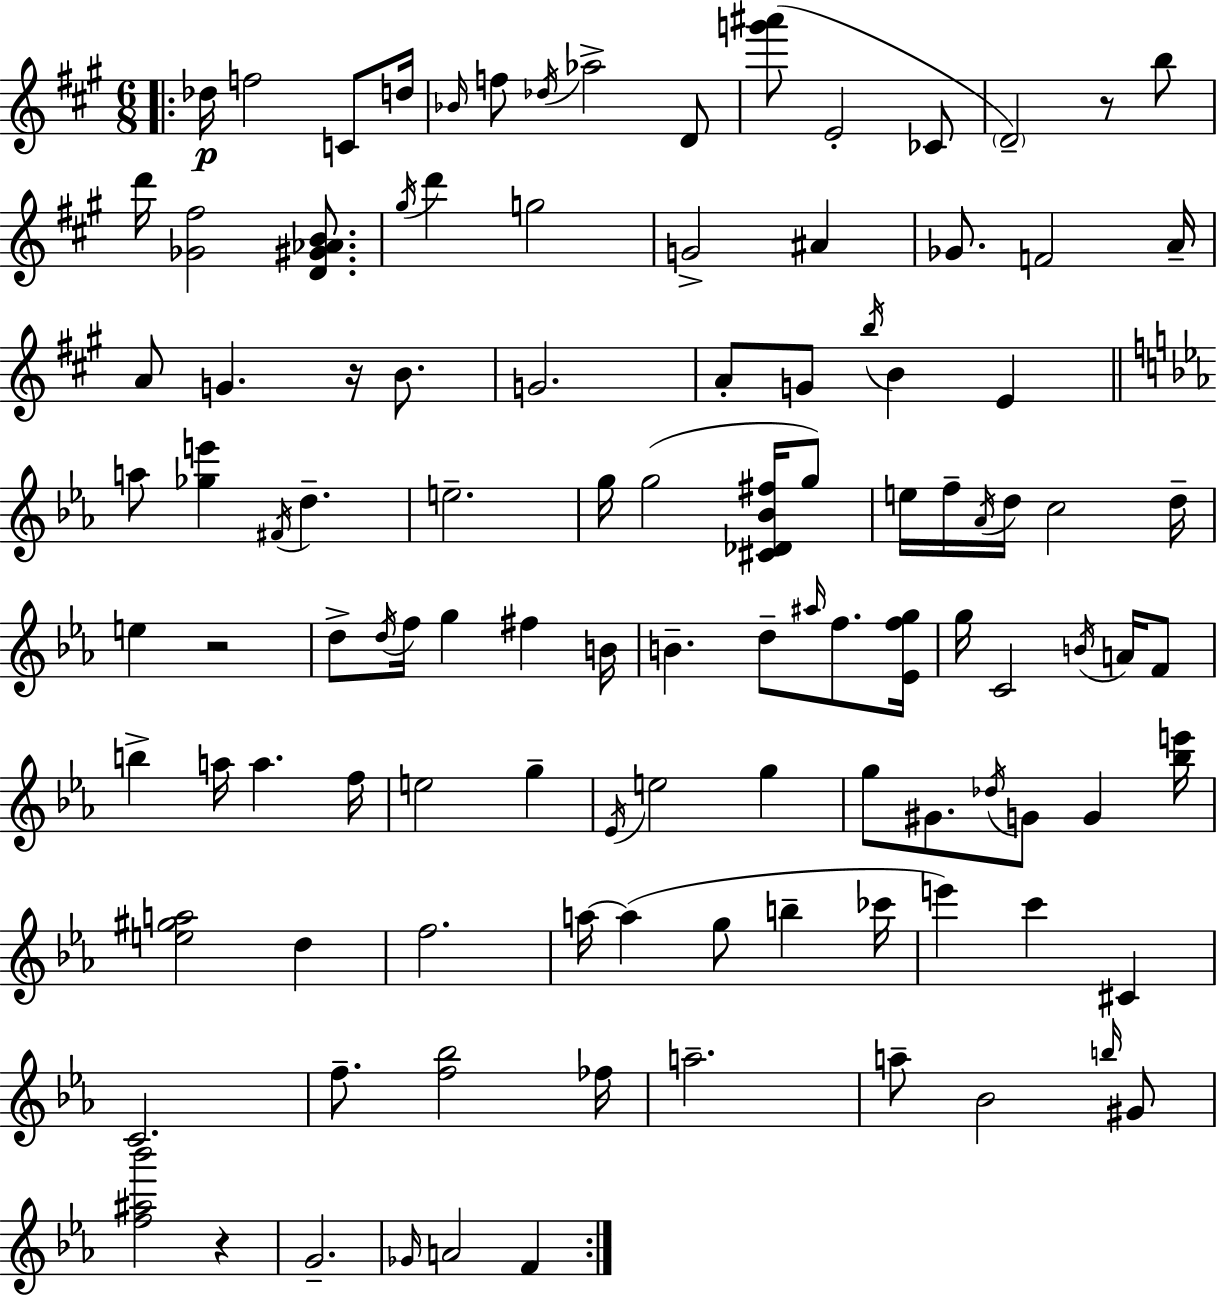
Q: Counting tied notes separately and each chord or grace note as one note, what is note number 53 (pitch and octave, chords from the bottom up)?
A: F5